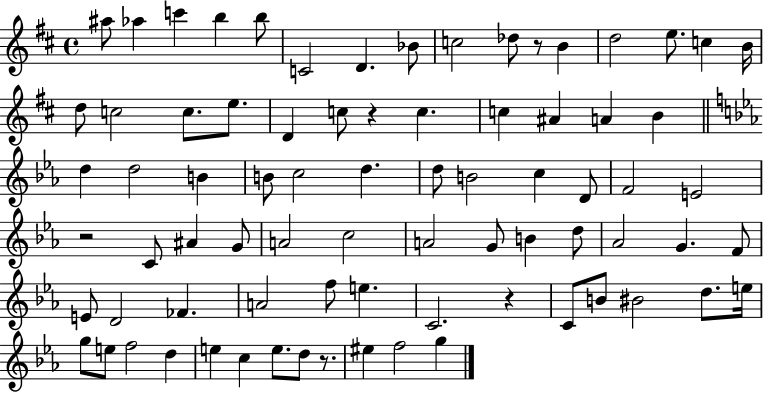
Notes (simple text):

A#5/e Ab5/q C6/q B5/q B5/e C4/h D4/q. Bb4/e C5/h Db5/e R/e B4/q D5/h E5/e. C5/q B4/s D5/e C5/h C5/e. E5/e. D4/q C5/e R/q C5/q. C5/q A#4/q A4/q B4/q D5/q D5/h B4/q B4/e C5/h D5/q. D5/e B4/h C5/q D4/e F4/h E4/h R/h C4/e A#4/q G4/e A4/h C5/h A4/h G4/e B4/q D5/e Ab4/h G4/q. F4/e E4/e D4/h Fb4/q. A4/h F5/e E5/q. C4/h. R/q C4/e B4/e B#4/h D5/e. E5/s G5/e E5/e F5/h D5/q E5/q C5/q E5/e. D5/e R/e. E#5/q F5/h G5/q